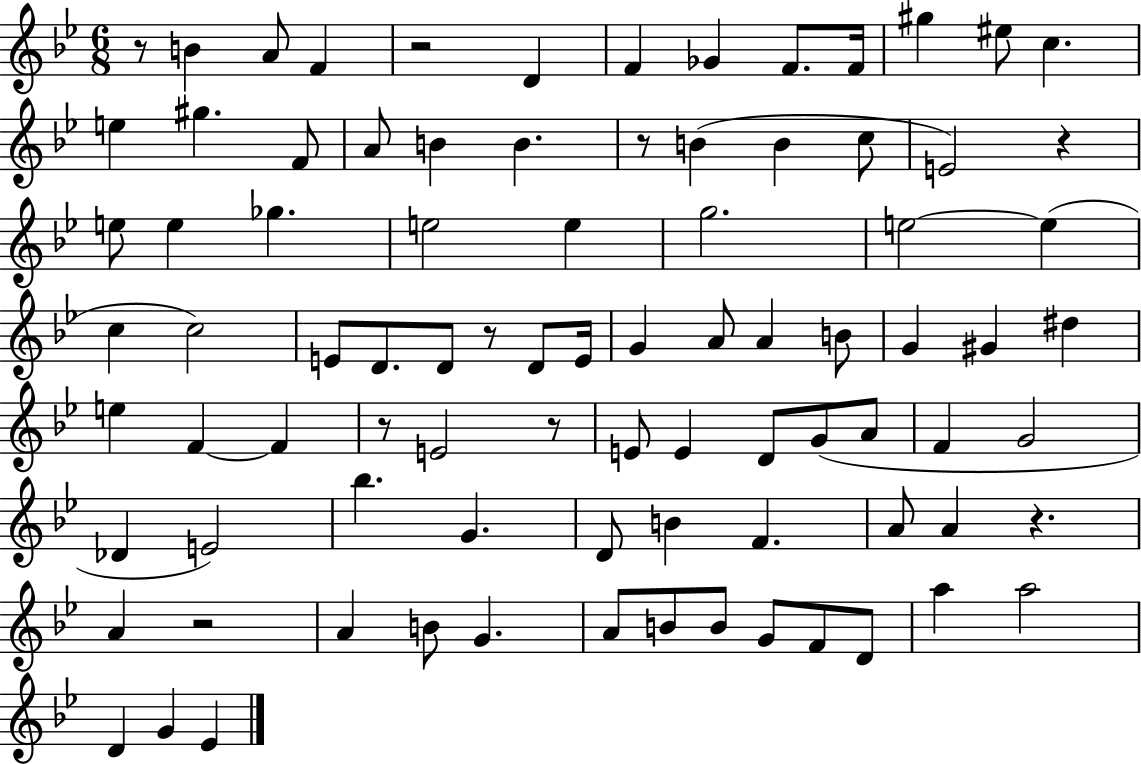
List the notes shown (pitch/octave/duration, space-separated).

R/e B4/q A4/e F4/q R/h D4/q F4/q Gb4/q F4/e. F4/s G#5/q E#5/e C5/q. E5/q G#5/q. F4/e A4/e B4/q B4/q. R/e B4/q B4/q C5/e E4/h R/q E5/e E5/q Gb5/q. E5/h E5/q G5/h. E5/h E5/q C5/q C5/h E4/e D4/e. D4/e R/e D4/e E4/s G4/q A4/e A4/q B4/e G4/q G#4/q D#5/q E5/q F4/q F4/q R/e E4/h R/e E4/e E4/q D4/e G4/e A4/e F4/q G4/h Db4/q E4/h Bb5/q. G4/q. D4/e B4/q F4/q. A4/e A4/q R/q. A4/q R/h A4/q B4/e G4/q. A4/e B4/e B4/e G4/e F4/e D4/e A5/q A5/h D4/q G4/q Eb4/q